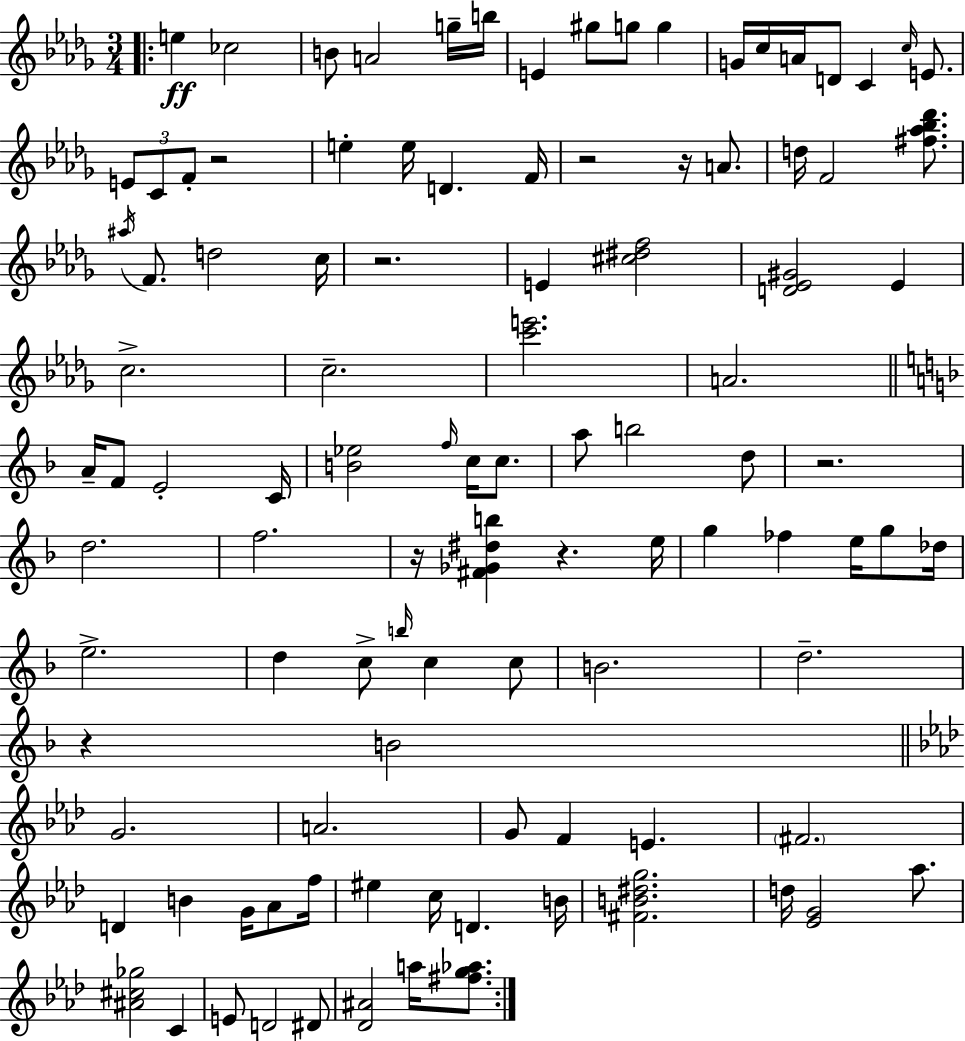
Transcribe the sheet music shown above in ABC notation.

X:1
T:
M:3/4
L:1/8
K:Bbm
|: !ff!=e2 _c4 | =B =A4 !tenuto!=g/2 =b/2 | =E2 ^g =g =g2 | =G/2 c/2 =A/2 =D C2 {c/2} =E3/2 |
(3=E C .F z4 | .=e2 =e/2 =D3 F/2 | z4 z/2 =A3/2 | =d/2 F4 [^fab_d']3/2 |
{/^a/2} F3/2 =d4 c/2 | z6 | =E2 [^c^df]4 | [=DE^G]4 E2 |
!accent!c6 | !tenuto!c6 | [c'=e']6 | =A6 ||
K:F
!tenuto!A/2 F .E4 C/2 | [=B_e]4 {f/2} c/2 c3/2 | a =b4 d | z6 |
d6 | f6 | z/2 [^F_G^d=b]2 z3 e/2 | g2 _f2 e/2 g _d/2 |
!accent!e6 | d2 !accent!c {=b/2} c2 c | =B6 | !tenuto!d6 |
z2 =B4 ||
K:Ab
G6 | =A6 | G F2 =E3 | ^F6 |
=D2 =B2 G/2 A f/2 | ^e2 c/2 =D3 =B/2 | [^F=B^dg]6 | =d/2 [EG]4 a3/2 |
[^A^c_g]4 =C2 | =E =D4 ^D | [D^A]4 =a/2 [^fg_a]3/2 :|